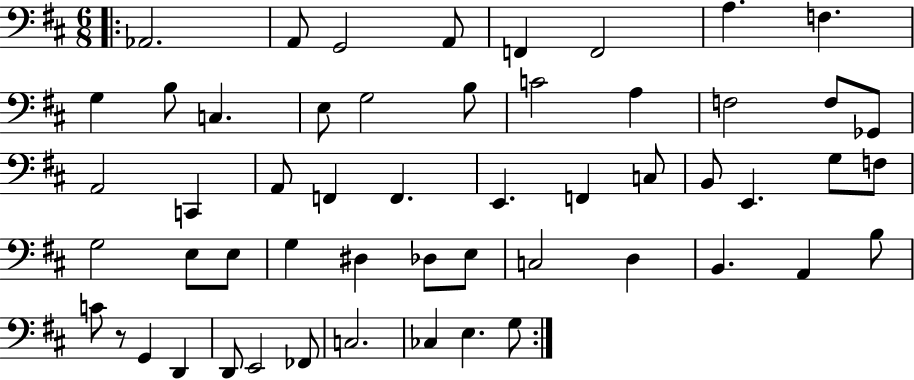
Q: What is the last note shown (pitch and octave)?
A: G3